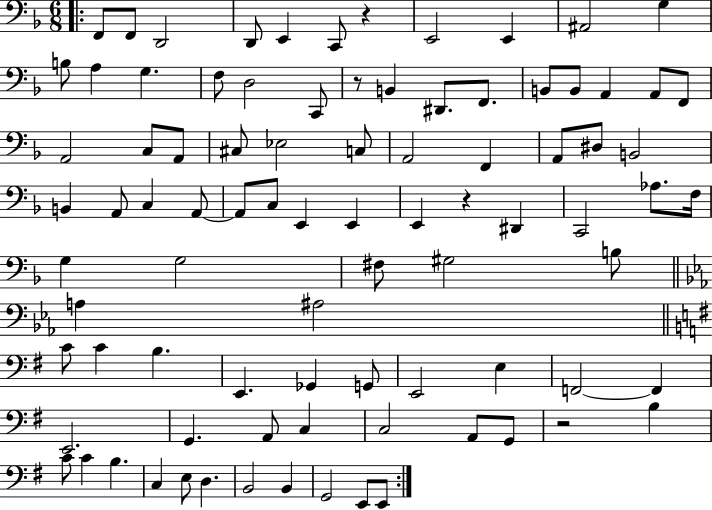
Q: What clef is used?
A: bass